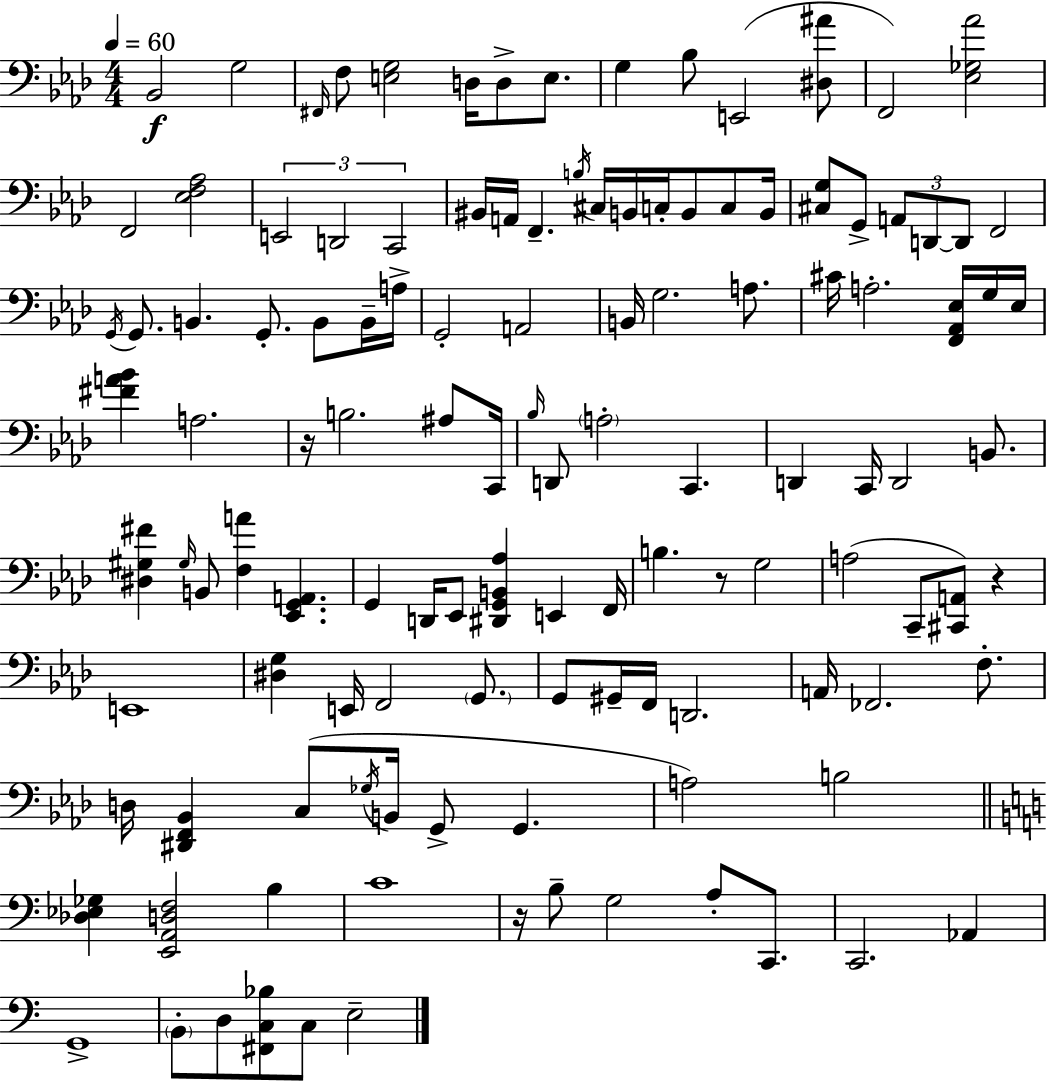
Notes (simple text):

Bb2/h G3/h {F#2/s} F3/e [E3,G3]/h D3/s D3/e E3/e. G3/q Bb3/e E2/h [D#3,A#4]/e F2/h [Eb3,Gb3,Ab4]/h F2/h [Eb3,F3,Ab3]/h 3(E2/h D2/h C2/h) B#2/s A2/s F2/q. {B3/s} C#3/s B2/s C3/s B2/e C3/e B2/s [C#3,G3]/e G2/e 3(A2/e D2/e D2/e) F2/h {G2/s} G2/e. B2/q. G2/e. B2/e B2/s A3/s G2/h A2/h B2/s G3/h. A3/e. C#4/s A3/h. [F2,Ab2,Eb3]/s G3/s Eb3/s [F#4,A4,Bb4]/q A3/h. R/s B3/h. A#3/e C2/s {Bb3/s} D2/e A3/h C2/q. D2/q C2/s D2/h B2/e. [D#3,G#3,F#4]/q {G#3/s} B2/e [F3,A4]/q [Eb2,G2,A2]/q. G2/q D2/s Eb2/e [D#2,G2,B2,Ab3]/q E2/q F2/s B3/q. R/e G3/h A3/h C2/e [C#2,A2]/e R/q E2/w [D#3,G3]/q E2/s F2/h G2/e. G2/e G#2/s F2/s D2/h. A2/s Fb2/h. F3/e. D3/s [D#2,F2,Bb2]/q C3/e {Gb3/s} B2/s G2/e G2/q. A3/h B3/h [Db3,Eb3,Gb3]/q [E2,A2,D3,F3]/h B3/q C4/w R/s B3/e G3/h A3/e C2/e. C2/h. Ab2/q G2/w B2/e D3/e [F#2,C3,Bb3]/e C3/e E3/h